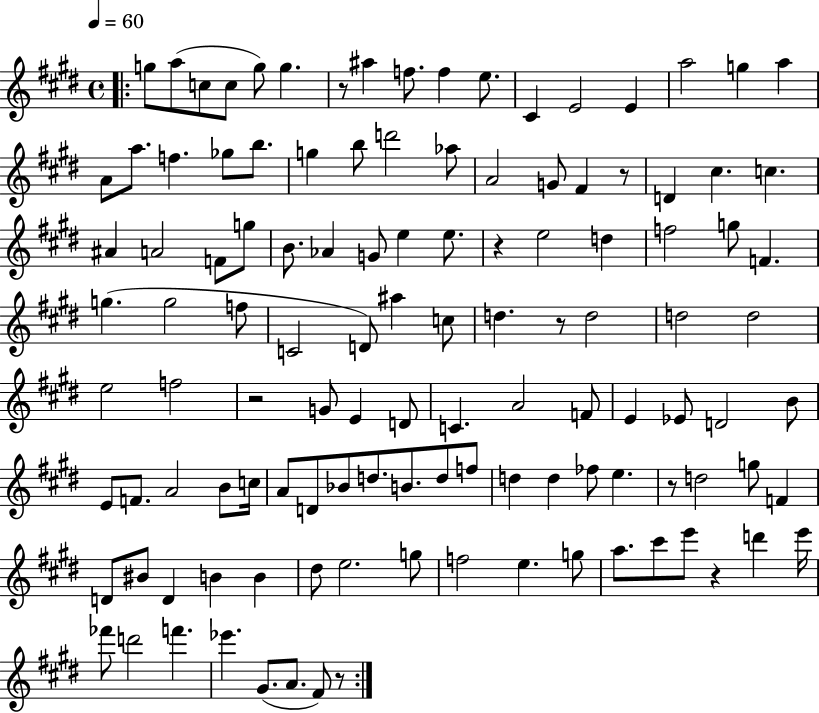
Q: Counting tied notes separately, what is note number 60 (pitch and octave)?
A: E4